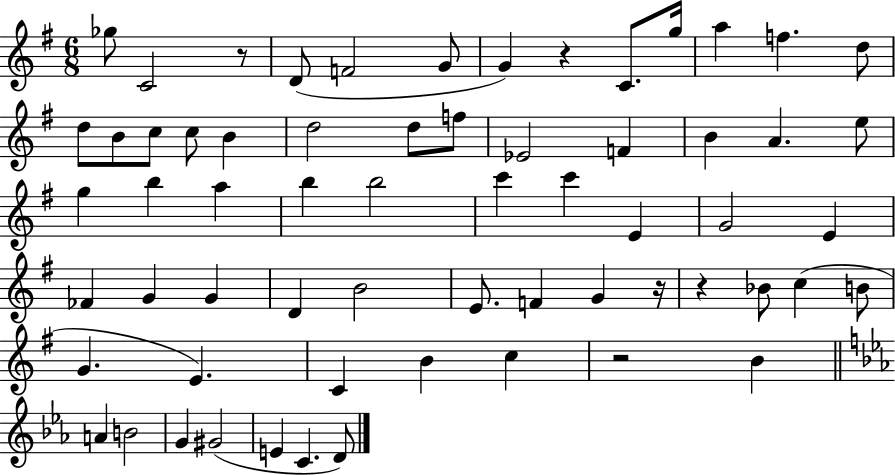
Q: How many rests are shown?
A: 5